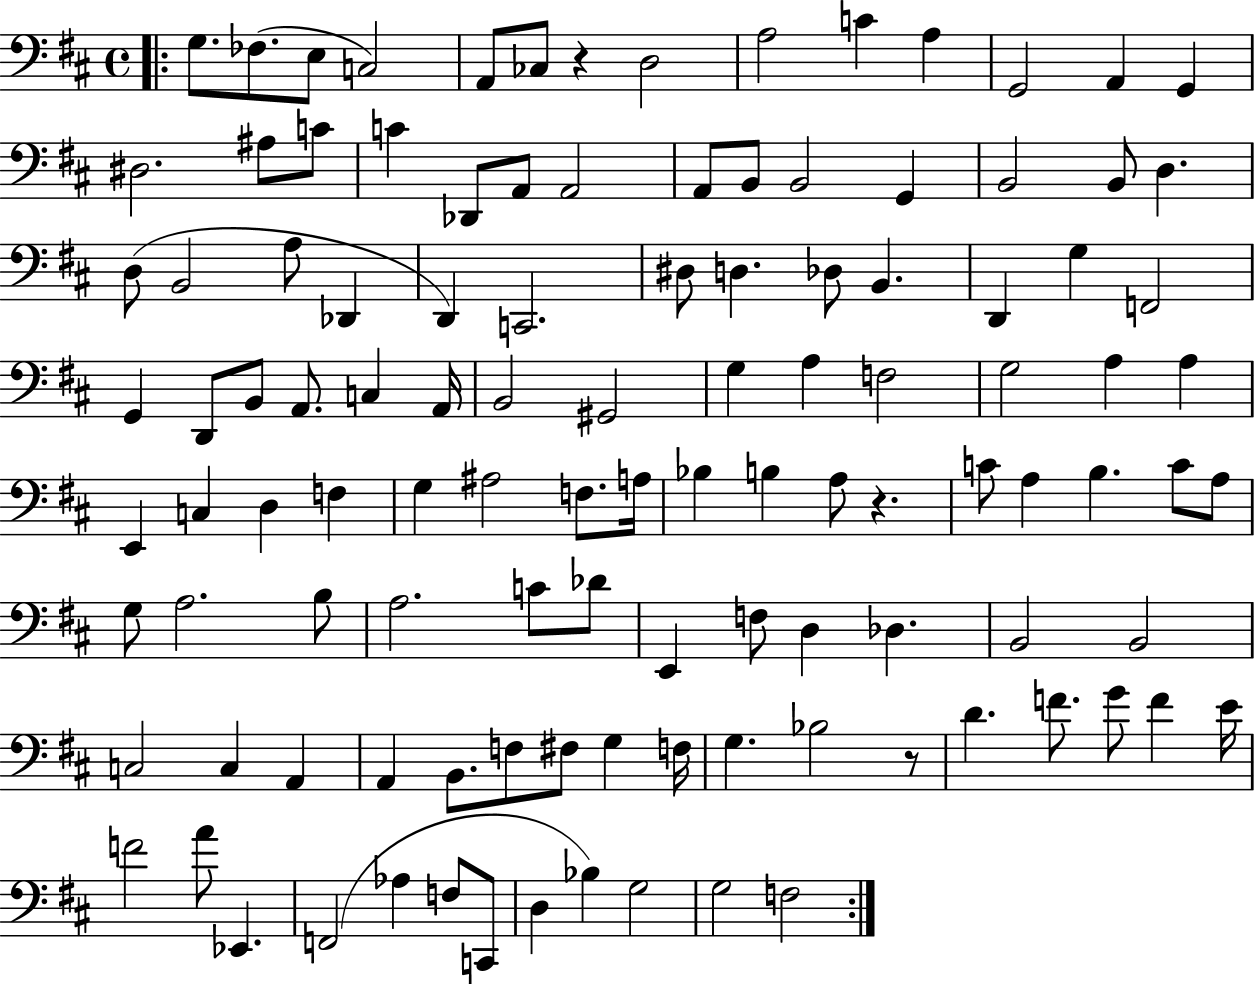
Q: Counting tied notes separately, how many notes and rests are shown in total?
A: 113